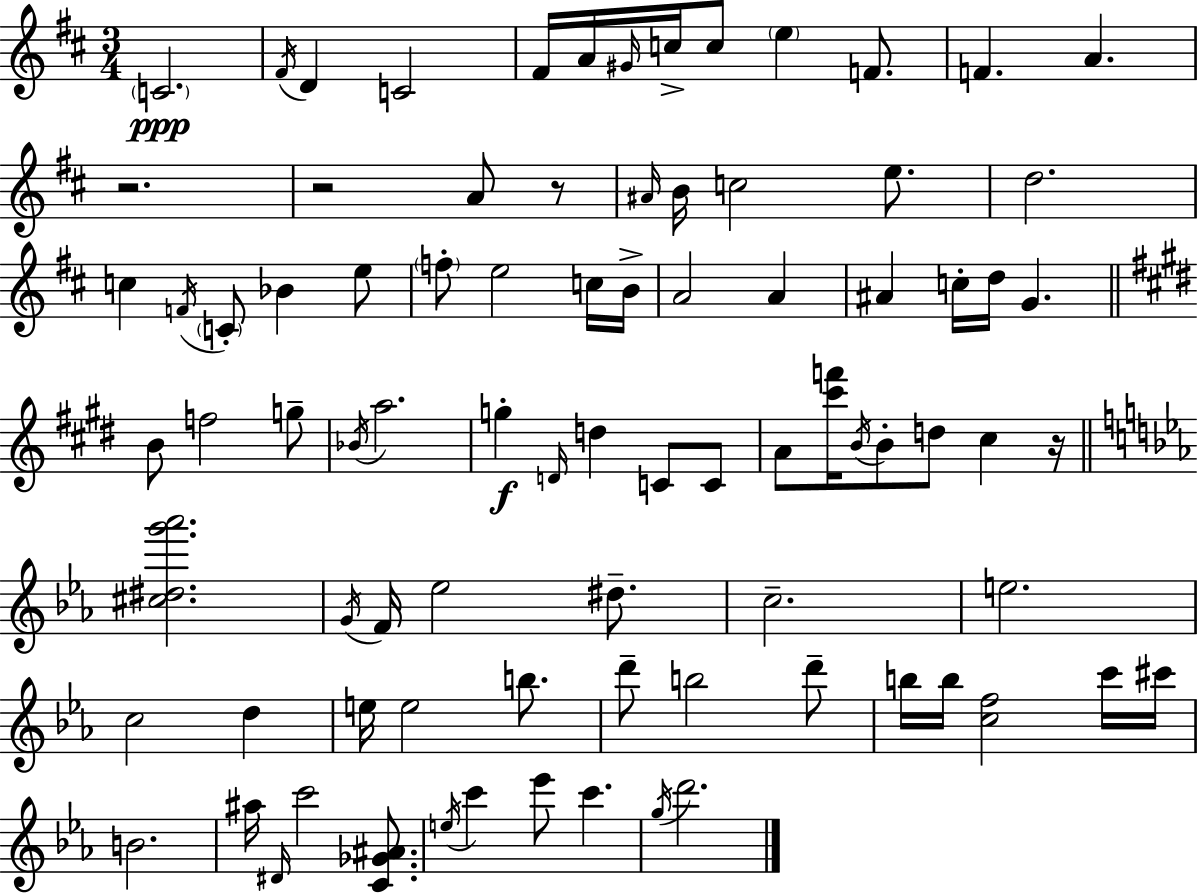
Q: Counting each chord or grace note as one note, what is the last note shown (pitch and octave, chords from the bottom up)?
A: D6